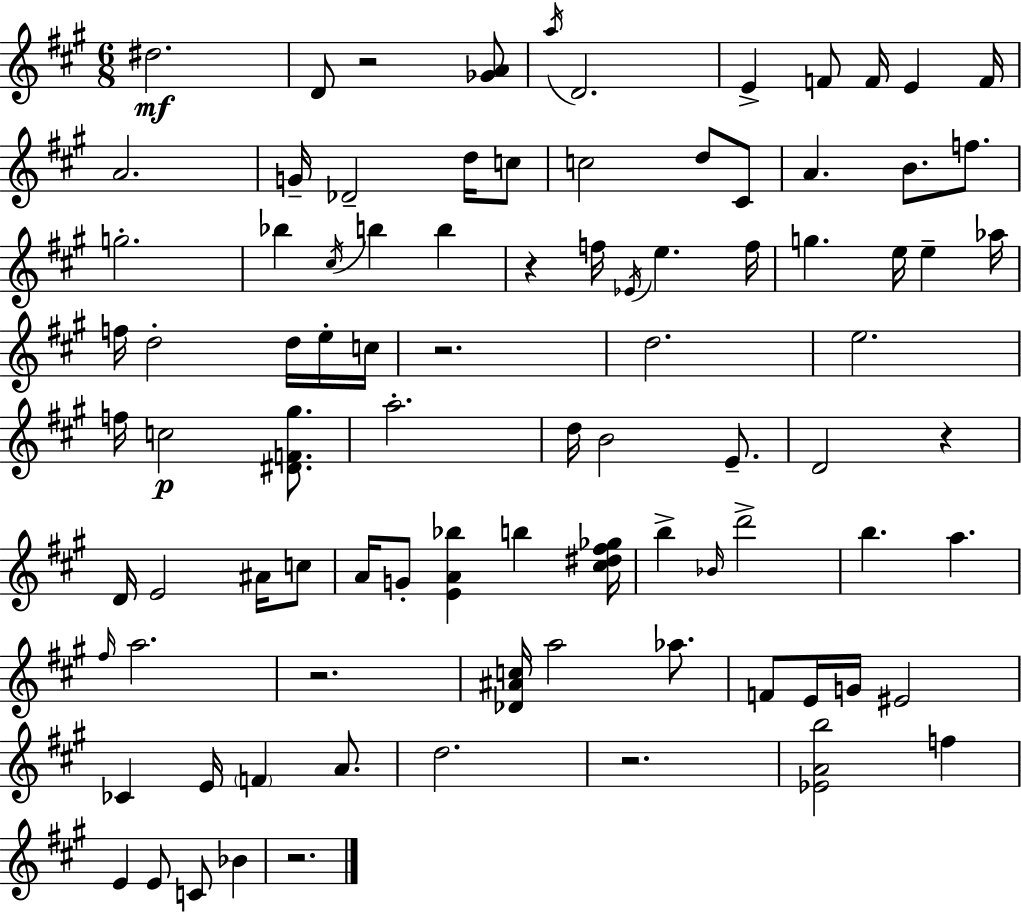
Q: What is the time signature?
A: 6/8